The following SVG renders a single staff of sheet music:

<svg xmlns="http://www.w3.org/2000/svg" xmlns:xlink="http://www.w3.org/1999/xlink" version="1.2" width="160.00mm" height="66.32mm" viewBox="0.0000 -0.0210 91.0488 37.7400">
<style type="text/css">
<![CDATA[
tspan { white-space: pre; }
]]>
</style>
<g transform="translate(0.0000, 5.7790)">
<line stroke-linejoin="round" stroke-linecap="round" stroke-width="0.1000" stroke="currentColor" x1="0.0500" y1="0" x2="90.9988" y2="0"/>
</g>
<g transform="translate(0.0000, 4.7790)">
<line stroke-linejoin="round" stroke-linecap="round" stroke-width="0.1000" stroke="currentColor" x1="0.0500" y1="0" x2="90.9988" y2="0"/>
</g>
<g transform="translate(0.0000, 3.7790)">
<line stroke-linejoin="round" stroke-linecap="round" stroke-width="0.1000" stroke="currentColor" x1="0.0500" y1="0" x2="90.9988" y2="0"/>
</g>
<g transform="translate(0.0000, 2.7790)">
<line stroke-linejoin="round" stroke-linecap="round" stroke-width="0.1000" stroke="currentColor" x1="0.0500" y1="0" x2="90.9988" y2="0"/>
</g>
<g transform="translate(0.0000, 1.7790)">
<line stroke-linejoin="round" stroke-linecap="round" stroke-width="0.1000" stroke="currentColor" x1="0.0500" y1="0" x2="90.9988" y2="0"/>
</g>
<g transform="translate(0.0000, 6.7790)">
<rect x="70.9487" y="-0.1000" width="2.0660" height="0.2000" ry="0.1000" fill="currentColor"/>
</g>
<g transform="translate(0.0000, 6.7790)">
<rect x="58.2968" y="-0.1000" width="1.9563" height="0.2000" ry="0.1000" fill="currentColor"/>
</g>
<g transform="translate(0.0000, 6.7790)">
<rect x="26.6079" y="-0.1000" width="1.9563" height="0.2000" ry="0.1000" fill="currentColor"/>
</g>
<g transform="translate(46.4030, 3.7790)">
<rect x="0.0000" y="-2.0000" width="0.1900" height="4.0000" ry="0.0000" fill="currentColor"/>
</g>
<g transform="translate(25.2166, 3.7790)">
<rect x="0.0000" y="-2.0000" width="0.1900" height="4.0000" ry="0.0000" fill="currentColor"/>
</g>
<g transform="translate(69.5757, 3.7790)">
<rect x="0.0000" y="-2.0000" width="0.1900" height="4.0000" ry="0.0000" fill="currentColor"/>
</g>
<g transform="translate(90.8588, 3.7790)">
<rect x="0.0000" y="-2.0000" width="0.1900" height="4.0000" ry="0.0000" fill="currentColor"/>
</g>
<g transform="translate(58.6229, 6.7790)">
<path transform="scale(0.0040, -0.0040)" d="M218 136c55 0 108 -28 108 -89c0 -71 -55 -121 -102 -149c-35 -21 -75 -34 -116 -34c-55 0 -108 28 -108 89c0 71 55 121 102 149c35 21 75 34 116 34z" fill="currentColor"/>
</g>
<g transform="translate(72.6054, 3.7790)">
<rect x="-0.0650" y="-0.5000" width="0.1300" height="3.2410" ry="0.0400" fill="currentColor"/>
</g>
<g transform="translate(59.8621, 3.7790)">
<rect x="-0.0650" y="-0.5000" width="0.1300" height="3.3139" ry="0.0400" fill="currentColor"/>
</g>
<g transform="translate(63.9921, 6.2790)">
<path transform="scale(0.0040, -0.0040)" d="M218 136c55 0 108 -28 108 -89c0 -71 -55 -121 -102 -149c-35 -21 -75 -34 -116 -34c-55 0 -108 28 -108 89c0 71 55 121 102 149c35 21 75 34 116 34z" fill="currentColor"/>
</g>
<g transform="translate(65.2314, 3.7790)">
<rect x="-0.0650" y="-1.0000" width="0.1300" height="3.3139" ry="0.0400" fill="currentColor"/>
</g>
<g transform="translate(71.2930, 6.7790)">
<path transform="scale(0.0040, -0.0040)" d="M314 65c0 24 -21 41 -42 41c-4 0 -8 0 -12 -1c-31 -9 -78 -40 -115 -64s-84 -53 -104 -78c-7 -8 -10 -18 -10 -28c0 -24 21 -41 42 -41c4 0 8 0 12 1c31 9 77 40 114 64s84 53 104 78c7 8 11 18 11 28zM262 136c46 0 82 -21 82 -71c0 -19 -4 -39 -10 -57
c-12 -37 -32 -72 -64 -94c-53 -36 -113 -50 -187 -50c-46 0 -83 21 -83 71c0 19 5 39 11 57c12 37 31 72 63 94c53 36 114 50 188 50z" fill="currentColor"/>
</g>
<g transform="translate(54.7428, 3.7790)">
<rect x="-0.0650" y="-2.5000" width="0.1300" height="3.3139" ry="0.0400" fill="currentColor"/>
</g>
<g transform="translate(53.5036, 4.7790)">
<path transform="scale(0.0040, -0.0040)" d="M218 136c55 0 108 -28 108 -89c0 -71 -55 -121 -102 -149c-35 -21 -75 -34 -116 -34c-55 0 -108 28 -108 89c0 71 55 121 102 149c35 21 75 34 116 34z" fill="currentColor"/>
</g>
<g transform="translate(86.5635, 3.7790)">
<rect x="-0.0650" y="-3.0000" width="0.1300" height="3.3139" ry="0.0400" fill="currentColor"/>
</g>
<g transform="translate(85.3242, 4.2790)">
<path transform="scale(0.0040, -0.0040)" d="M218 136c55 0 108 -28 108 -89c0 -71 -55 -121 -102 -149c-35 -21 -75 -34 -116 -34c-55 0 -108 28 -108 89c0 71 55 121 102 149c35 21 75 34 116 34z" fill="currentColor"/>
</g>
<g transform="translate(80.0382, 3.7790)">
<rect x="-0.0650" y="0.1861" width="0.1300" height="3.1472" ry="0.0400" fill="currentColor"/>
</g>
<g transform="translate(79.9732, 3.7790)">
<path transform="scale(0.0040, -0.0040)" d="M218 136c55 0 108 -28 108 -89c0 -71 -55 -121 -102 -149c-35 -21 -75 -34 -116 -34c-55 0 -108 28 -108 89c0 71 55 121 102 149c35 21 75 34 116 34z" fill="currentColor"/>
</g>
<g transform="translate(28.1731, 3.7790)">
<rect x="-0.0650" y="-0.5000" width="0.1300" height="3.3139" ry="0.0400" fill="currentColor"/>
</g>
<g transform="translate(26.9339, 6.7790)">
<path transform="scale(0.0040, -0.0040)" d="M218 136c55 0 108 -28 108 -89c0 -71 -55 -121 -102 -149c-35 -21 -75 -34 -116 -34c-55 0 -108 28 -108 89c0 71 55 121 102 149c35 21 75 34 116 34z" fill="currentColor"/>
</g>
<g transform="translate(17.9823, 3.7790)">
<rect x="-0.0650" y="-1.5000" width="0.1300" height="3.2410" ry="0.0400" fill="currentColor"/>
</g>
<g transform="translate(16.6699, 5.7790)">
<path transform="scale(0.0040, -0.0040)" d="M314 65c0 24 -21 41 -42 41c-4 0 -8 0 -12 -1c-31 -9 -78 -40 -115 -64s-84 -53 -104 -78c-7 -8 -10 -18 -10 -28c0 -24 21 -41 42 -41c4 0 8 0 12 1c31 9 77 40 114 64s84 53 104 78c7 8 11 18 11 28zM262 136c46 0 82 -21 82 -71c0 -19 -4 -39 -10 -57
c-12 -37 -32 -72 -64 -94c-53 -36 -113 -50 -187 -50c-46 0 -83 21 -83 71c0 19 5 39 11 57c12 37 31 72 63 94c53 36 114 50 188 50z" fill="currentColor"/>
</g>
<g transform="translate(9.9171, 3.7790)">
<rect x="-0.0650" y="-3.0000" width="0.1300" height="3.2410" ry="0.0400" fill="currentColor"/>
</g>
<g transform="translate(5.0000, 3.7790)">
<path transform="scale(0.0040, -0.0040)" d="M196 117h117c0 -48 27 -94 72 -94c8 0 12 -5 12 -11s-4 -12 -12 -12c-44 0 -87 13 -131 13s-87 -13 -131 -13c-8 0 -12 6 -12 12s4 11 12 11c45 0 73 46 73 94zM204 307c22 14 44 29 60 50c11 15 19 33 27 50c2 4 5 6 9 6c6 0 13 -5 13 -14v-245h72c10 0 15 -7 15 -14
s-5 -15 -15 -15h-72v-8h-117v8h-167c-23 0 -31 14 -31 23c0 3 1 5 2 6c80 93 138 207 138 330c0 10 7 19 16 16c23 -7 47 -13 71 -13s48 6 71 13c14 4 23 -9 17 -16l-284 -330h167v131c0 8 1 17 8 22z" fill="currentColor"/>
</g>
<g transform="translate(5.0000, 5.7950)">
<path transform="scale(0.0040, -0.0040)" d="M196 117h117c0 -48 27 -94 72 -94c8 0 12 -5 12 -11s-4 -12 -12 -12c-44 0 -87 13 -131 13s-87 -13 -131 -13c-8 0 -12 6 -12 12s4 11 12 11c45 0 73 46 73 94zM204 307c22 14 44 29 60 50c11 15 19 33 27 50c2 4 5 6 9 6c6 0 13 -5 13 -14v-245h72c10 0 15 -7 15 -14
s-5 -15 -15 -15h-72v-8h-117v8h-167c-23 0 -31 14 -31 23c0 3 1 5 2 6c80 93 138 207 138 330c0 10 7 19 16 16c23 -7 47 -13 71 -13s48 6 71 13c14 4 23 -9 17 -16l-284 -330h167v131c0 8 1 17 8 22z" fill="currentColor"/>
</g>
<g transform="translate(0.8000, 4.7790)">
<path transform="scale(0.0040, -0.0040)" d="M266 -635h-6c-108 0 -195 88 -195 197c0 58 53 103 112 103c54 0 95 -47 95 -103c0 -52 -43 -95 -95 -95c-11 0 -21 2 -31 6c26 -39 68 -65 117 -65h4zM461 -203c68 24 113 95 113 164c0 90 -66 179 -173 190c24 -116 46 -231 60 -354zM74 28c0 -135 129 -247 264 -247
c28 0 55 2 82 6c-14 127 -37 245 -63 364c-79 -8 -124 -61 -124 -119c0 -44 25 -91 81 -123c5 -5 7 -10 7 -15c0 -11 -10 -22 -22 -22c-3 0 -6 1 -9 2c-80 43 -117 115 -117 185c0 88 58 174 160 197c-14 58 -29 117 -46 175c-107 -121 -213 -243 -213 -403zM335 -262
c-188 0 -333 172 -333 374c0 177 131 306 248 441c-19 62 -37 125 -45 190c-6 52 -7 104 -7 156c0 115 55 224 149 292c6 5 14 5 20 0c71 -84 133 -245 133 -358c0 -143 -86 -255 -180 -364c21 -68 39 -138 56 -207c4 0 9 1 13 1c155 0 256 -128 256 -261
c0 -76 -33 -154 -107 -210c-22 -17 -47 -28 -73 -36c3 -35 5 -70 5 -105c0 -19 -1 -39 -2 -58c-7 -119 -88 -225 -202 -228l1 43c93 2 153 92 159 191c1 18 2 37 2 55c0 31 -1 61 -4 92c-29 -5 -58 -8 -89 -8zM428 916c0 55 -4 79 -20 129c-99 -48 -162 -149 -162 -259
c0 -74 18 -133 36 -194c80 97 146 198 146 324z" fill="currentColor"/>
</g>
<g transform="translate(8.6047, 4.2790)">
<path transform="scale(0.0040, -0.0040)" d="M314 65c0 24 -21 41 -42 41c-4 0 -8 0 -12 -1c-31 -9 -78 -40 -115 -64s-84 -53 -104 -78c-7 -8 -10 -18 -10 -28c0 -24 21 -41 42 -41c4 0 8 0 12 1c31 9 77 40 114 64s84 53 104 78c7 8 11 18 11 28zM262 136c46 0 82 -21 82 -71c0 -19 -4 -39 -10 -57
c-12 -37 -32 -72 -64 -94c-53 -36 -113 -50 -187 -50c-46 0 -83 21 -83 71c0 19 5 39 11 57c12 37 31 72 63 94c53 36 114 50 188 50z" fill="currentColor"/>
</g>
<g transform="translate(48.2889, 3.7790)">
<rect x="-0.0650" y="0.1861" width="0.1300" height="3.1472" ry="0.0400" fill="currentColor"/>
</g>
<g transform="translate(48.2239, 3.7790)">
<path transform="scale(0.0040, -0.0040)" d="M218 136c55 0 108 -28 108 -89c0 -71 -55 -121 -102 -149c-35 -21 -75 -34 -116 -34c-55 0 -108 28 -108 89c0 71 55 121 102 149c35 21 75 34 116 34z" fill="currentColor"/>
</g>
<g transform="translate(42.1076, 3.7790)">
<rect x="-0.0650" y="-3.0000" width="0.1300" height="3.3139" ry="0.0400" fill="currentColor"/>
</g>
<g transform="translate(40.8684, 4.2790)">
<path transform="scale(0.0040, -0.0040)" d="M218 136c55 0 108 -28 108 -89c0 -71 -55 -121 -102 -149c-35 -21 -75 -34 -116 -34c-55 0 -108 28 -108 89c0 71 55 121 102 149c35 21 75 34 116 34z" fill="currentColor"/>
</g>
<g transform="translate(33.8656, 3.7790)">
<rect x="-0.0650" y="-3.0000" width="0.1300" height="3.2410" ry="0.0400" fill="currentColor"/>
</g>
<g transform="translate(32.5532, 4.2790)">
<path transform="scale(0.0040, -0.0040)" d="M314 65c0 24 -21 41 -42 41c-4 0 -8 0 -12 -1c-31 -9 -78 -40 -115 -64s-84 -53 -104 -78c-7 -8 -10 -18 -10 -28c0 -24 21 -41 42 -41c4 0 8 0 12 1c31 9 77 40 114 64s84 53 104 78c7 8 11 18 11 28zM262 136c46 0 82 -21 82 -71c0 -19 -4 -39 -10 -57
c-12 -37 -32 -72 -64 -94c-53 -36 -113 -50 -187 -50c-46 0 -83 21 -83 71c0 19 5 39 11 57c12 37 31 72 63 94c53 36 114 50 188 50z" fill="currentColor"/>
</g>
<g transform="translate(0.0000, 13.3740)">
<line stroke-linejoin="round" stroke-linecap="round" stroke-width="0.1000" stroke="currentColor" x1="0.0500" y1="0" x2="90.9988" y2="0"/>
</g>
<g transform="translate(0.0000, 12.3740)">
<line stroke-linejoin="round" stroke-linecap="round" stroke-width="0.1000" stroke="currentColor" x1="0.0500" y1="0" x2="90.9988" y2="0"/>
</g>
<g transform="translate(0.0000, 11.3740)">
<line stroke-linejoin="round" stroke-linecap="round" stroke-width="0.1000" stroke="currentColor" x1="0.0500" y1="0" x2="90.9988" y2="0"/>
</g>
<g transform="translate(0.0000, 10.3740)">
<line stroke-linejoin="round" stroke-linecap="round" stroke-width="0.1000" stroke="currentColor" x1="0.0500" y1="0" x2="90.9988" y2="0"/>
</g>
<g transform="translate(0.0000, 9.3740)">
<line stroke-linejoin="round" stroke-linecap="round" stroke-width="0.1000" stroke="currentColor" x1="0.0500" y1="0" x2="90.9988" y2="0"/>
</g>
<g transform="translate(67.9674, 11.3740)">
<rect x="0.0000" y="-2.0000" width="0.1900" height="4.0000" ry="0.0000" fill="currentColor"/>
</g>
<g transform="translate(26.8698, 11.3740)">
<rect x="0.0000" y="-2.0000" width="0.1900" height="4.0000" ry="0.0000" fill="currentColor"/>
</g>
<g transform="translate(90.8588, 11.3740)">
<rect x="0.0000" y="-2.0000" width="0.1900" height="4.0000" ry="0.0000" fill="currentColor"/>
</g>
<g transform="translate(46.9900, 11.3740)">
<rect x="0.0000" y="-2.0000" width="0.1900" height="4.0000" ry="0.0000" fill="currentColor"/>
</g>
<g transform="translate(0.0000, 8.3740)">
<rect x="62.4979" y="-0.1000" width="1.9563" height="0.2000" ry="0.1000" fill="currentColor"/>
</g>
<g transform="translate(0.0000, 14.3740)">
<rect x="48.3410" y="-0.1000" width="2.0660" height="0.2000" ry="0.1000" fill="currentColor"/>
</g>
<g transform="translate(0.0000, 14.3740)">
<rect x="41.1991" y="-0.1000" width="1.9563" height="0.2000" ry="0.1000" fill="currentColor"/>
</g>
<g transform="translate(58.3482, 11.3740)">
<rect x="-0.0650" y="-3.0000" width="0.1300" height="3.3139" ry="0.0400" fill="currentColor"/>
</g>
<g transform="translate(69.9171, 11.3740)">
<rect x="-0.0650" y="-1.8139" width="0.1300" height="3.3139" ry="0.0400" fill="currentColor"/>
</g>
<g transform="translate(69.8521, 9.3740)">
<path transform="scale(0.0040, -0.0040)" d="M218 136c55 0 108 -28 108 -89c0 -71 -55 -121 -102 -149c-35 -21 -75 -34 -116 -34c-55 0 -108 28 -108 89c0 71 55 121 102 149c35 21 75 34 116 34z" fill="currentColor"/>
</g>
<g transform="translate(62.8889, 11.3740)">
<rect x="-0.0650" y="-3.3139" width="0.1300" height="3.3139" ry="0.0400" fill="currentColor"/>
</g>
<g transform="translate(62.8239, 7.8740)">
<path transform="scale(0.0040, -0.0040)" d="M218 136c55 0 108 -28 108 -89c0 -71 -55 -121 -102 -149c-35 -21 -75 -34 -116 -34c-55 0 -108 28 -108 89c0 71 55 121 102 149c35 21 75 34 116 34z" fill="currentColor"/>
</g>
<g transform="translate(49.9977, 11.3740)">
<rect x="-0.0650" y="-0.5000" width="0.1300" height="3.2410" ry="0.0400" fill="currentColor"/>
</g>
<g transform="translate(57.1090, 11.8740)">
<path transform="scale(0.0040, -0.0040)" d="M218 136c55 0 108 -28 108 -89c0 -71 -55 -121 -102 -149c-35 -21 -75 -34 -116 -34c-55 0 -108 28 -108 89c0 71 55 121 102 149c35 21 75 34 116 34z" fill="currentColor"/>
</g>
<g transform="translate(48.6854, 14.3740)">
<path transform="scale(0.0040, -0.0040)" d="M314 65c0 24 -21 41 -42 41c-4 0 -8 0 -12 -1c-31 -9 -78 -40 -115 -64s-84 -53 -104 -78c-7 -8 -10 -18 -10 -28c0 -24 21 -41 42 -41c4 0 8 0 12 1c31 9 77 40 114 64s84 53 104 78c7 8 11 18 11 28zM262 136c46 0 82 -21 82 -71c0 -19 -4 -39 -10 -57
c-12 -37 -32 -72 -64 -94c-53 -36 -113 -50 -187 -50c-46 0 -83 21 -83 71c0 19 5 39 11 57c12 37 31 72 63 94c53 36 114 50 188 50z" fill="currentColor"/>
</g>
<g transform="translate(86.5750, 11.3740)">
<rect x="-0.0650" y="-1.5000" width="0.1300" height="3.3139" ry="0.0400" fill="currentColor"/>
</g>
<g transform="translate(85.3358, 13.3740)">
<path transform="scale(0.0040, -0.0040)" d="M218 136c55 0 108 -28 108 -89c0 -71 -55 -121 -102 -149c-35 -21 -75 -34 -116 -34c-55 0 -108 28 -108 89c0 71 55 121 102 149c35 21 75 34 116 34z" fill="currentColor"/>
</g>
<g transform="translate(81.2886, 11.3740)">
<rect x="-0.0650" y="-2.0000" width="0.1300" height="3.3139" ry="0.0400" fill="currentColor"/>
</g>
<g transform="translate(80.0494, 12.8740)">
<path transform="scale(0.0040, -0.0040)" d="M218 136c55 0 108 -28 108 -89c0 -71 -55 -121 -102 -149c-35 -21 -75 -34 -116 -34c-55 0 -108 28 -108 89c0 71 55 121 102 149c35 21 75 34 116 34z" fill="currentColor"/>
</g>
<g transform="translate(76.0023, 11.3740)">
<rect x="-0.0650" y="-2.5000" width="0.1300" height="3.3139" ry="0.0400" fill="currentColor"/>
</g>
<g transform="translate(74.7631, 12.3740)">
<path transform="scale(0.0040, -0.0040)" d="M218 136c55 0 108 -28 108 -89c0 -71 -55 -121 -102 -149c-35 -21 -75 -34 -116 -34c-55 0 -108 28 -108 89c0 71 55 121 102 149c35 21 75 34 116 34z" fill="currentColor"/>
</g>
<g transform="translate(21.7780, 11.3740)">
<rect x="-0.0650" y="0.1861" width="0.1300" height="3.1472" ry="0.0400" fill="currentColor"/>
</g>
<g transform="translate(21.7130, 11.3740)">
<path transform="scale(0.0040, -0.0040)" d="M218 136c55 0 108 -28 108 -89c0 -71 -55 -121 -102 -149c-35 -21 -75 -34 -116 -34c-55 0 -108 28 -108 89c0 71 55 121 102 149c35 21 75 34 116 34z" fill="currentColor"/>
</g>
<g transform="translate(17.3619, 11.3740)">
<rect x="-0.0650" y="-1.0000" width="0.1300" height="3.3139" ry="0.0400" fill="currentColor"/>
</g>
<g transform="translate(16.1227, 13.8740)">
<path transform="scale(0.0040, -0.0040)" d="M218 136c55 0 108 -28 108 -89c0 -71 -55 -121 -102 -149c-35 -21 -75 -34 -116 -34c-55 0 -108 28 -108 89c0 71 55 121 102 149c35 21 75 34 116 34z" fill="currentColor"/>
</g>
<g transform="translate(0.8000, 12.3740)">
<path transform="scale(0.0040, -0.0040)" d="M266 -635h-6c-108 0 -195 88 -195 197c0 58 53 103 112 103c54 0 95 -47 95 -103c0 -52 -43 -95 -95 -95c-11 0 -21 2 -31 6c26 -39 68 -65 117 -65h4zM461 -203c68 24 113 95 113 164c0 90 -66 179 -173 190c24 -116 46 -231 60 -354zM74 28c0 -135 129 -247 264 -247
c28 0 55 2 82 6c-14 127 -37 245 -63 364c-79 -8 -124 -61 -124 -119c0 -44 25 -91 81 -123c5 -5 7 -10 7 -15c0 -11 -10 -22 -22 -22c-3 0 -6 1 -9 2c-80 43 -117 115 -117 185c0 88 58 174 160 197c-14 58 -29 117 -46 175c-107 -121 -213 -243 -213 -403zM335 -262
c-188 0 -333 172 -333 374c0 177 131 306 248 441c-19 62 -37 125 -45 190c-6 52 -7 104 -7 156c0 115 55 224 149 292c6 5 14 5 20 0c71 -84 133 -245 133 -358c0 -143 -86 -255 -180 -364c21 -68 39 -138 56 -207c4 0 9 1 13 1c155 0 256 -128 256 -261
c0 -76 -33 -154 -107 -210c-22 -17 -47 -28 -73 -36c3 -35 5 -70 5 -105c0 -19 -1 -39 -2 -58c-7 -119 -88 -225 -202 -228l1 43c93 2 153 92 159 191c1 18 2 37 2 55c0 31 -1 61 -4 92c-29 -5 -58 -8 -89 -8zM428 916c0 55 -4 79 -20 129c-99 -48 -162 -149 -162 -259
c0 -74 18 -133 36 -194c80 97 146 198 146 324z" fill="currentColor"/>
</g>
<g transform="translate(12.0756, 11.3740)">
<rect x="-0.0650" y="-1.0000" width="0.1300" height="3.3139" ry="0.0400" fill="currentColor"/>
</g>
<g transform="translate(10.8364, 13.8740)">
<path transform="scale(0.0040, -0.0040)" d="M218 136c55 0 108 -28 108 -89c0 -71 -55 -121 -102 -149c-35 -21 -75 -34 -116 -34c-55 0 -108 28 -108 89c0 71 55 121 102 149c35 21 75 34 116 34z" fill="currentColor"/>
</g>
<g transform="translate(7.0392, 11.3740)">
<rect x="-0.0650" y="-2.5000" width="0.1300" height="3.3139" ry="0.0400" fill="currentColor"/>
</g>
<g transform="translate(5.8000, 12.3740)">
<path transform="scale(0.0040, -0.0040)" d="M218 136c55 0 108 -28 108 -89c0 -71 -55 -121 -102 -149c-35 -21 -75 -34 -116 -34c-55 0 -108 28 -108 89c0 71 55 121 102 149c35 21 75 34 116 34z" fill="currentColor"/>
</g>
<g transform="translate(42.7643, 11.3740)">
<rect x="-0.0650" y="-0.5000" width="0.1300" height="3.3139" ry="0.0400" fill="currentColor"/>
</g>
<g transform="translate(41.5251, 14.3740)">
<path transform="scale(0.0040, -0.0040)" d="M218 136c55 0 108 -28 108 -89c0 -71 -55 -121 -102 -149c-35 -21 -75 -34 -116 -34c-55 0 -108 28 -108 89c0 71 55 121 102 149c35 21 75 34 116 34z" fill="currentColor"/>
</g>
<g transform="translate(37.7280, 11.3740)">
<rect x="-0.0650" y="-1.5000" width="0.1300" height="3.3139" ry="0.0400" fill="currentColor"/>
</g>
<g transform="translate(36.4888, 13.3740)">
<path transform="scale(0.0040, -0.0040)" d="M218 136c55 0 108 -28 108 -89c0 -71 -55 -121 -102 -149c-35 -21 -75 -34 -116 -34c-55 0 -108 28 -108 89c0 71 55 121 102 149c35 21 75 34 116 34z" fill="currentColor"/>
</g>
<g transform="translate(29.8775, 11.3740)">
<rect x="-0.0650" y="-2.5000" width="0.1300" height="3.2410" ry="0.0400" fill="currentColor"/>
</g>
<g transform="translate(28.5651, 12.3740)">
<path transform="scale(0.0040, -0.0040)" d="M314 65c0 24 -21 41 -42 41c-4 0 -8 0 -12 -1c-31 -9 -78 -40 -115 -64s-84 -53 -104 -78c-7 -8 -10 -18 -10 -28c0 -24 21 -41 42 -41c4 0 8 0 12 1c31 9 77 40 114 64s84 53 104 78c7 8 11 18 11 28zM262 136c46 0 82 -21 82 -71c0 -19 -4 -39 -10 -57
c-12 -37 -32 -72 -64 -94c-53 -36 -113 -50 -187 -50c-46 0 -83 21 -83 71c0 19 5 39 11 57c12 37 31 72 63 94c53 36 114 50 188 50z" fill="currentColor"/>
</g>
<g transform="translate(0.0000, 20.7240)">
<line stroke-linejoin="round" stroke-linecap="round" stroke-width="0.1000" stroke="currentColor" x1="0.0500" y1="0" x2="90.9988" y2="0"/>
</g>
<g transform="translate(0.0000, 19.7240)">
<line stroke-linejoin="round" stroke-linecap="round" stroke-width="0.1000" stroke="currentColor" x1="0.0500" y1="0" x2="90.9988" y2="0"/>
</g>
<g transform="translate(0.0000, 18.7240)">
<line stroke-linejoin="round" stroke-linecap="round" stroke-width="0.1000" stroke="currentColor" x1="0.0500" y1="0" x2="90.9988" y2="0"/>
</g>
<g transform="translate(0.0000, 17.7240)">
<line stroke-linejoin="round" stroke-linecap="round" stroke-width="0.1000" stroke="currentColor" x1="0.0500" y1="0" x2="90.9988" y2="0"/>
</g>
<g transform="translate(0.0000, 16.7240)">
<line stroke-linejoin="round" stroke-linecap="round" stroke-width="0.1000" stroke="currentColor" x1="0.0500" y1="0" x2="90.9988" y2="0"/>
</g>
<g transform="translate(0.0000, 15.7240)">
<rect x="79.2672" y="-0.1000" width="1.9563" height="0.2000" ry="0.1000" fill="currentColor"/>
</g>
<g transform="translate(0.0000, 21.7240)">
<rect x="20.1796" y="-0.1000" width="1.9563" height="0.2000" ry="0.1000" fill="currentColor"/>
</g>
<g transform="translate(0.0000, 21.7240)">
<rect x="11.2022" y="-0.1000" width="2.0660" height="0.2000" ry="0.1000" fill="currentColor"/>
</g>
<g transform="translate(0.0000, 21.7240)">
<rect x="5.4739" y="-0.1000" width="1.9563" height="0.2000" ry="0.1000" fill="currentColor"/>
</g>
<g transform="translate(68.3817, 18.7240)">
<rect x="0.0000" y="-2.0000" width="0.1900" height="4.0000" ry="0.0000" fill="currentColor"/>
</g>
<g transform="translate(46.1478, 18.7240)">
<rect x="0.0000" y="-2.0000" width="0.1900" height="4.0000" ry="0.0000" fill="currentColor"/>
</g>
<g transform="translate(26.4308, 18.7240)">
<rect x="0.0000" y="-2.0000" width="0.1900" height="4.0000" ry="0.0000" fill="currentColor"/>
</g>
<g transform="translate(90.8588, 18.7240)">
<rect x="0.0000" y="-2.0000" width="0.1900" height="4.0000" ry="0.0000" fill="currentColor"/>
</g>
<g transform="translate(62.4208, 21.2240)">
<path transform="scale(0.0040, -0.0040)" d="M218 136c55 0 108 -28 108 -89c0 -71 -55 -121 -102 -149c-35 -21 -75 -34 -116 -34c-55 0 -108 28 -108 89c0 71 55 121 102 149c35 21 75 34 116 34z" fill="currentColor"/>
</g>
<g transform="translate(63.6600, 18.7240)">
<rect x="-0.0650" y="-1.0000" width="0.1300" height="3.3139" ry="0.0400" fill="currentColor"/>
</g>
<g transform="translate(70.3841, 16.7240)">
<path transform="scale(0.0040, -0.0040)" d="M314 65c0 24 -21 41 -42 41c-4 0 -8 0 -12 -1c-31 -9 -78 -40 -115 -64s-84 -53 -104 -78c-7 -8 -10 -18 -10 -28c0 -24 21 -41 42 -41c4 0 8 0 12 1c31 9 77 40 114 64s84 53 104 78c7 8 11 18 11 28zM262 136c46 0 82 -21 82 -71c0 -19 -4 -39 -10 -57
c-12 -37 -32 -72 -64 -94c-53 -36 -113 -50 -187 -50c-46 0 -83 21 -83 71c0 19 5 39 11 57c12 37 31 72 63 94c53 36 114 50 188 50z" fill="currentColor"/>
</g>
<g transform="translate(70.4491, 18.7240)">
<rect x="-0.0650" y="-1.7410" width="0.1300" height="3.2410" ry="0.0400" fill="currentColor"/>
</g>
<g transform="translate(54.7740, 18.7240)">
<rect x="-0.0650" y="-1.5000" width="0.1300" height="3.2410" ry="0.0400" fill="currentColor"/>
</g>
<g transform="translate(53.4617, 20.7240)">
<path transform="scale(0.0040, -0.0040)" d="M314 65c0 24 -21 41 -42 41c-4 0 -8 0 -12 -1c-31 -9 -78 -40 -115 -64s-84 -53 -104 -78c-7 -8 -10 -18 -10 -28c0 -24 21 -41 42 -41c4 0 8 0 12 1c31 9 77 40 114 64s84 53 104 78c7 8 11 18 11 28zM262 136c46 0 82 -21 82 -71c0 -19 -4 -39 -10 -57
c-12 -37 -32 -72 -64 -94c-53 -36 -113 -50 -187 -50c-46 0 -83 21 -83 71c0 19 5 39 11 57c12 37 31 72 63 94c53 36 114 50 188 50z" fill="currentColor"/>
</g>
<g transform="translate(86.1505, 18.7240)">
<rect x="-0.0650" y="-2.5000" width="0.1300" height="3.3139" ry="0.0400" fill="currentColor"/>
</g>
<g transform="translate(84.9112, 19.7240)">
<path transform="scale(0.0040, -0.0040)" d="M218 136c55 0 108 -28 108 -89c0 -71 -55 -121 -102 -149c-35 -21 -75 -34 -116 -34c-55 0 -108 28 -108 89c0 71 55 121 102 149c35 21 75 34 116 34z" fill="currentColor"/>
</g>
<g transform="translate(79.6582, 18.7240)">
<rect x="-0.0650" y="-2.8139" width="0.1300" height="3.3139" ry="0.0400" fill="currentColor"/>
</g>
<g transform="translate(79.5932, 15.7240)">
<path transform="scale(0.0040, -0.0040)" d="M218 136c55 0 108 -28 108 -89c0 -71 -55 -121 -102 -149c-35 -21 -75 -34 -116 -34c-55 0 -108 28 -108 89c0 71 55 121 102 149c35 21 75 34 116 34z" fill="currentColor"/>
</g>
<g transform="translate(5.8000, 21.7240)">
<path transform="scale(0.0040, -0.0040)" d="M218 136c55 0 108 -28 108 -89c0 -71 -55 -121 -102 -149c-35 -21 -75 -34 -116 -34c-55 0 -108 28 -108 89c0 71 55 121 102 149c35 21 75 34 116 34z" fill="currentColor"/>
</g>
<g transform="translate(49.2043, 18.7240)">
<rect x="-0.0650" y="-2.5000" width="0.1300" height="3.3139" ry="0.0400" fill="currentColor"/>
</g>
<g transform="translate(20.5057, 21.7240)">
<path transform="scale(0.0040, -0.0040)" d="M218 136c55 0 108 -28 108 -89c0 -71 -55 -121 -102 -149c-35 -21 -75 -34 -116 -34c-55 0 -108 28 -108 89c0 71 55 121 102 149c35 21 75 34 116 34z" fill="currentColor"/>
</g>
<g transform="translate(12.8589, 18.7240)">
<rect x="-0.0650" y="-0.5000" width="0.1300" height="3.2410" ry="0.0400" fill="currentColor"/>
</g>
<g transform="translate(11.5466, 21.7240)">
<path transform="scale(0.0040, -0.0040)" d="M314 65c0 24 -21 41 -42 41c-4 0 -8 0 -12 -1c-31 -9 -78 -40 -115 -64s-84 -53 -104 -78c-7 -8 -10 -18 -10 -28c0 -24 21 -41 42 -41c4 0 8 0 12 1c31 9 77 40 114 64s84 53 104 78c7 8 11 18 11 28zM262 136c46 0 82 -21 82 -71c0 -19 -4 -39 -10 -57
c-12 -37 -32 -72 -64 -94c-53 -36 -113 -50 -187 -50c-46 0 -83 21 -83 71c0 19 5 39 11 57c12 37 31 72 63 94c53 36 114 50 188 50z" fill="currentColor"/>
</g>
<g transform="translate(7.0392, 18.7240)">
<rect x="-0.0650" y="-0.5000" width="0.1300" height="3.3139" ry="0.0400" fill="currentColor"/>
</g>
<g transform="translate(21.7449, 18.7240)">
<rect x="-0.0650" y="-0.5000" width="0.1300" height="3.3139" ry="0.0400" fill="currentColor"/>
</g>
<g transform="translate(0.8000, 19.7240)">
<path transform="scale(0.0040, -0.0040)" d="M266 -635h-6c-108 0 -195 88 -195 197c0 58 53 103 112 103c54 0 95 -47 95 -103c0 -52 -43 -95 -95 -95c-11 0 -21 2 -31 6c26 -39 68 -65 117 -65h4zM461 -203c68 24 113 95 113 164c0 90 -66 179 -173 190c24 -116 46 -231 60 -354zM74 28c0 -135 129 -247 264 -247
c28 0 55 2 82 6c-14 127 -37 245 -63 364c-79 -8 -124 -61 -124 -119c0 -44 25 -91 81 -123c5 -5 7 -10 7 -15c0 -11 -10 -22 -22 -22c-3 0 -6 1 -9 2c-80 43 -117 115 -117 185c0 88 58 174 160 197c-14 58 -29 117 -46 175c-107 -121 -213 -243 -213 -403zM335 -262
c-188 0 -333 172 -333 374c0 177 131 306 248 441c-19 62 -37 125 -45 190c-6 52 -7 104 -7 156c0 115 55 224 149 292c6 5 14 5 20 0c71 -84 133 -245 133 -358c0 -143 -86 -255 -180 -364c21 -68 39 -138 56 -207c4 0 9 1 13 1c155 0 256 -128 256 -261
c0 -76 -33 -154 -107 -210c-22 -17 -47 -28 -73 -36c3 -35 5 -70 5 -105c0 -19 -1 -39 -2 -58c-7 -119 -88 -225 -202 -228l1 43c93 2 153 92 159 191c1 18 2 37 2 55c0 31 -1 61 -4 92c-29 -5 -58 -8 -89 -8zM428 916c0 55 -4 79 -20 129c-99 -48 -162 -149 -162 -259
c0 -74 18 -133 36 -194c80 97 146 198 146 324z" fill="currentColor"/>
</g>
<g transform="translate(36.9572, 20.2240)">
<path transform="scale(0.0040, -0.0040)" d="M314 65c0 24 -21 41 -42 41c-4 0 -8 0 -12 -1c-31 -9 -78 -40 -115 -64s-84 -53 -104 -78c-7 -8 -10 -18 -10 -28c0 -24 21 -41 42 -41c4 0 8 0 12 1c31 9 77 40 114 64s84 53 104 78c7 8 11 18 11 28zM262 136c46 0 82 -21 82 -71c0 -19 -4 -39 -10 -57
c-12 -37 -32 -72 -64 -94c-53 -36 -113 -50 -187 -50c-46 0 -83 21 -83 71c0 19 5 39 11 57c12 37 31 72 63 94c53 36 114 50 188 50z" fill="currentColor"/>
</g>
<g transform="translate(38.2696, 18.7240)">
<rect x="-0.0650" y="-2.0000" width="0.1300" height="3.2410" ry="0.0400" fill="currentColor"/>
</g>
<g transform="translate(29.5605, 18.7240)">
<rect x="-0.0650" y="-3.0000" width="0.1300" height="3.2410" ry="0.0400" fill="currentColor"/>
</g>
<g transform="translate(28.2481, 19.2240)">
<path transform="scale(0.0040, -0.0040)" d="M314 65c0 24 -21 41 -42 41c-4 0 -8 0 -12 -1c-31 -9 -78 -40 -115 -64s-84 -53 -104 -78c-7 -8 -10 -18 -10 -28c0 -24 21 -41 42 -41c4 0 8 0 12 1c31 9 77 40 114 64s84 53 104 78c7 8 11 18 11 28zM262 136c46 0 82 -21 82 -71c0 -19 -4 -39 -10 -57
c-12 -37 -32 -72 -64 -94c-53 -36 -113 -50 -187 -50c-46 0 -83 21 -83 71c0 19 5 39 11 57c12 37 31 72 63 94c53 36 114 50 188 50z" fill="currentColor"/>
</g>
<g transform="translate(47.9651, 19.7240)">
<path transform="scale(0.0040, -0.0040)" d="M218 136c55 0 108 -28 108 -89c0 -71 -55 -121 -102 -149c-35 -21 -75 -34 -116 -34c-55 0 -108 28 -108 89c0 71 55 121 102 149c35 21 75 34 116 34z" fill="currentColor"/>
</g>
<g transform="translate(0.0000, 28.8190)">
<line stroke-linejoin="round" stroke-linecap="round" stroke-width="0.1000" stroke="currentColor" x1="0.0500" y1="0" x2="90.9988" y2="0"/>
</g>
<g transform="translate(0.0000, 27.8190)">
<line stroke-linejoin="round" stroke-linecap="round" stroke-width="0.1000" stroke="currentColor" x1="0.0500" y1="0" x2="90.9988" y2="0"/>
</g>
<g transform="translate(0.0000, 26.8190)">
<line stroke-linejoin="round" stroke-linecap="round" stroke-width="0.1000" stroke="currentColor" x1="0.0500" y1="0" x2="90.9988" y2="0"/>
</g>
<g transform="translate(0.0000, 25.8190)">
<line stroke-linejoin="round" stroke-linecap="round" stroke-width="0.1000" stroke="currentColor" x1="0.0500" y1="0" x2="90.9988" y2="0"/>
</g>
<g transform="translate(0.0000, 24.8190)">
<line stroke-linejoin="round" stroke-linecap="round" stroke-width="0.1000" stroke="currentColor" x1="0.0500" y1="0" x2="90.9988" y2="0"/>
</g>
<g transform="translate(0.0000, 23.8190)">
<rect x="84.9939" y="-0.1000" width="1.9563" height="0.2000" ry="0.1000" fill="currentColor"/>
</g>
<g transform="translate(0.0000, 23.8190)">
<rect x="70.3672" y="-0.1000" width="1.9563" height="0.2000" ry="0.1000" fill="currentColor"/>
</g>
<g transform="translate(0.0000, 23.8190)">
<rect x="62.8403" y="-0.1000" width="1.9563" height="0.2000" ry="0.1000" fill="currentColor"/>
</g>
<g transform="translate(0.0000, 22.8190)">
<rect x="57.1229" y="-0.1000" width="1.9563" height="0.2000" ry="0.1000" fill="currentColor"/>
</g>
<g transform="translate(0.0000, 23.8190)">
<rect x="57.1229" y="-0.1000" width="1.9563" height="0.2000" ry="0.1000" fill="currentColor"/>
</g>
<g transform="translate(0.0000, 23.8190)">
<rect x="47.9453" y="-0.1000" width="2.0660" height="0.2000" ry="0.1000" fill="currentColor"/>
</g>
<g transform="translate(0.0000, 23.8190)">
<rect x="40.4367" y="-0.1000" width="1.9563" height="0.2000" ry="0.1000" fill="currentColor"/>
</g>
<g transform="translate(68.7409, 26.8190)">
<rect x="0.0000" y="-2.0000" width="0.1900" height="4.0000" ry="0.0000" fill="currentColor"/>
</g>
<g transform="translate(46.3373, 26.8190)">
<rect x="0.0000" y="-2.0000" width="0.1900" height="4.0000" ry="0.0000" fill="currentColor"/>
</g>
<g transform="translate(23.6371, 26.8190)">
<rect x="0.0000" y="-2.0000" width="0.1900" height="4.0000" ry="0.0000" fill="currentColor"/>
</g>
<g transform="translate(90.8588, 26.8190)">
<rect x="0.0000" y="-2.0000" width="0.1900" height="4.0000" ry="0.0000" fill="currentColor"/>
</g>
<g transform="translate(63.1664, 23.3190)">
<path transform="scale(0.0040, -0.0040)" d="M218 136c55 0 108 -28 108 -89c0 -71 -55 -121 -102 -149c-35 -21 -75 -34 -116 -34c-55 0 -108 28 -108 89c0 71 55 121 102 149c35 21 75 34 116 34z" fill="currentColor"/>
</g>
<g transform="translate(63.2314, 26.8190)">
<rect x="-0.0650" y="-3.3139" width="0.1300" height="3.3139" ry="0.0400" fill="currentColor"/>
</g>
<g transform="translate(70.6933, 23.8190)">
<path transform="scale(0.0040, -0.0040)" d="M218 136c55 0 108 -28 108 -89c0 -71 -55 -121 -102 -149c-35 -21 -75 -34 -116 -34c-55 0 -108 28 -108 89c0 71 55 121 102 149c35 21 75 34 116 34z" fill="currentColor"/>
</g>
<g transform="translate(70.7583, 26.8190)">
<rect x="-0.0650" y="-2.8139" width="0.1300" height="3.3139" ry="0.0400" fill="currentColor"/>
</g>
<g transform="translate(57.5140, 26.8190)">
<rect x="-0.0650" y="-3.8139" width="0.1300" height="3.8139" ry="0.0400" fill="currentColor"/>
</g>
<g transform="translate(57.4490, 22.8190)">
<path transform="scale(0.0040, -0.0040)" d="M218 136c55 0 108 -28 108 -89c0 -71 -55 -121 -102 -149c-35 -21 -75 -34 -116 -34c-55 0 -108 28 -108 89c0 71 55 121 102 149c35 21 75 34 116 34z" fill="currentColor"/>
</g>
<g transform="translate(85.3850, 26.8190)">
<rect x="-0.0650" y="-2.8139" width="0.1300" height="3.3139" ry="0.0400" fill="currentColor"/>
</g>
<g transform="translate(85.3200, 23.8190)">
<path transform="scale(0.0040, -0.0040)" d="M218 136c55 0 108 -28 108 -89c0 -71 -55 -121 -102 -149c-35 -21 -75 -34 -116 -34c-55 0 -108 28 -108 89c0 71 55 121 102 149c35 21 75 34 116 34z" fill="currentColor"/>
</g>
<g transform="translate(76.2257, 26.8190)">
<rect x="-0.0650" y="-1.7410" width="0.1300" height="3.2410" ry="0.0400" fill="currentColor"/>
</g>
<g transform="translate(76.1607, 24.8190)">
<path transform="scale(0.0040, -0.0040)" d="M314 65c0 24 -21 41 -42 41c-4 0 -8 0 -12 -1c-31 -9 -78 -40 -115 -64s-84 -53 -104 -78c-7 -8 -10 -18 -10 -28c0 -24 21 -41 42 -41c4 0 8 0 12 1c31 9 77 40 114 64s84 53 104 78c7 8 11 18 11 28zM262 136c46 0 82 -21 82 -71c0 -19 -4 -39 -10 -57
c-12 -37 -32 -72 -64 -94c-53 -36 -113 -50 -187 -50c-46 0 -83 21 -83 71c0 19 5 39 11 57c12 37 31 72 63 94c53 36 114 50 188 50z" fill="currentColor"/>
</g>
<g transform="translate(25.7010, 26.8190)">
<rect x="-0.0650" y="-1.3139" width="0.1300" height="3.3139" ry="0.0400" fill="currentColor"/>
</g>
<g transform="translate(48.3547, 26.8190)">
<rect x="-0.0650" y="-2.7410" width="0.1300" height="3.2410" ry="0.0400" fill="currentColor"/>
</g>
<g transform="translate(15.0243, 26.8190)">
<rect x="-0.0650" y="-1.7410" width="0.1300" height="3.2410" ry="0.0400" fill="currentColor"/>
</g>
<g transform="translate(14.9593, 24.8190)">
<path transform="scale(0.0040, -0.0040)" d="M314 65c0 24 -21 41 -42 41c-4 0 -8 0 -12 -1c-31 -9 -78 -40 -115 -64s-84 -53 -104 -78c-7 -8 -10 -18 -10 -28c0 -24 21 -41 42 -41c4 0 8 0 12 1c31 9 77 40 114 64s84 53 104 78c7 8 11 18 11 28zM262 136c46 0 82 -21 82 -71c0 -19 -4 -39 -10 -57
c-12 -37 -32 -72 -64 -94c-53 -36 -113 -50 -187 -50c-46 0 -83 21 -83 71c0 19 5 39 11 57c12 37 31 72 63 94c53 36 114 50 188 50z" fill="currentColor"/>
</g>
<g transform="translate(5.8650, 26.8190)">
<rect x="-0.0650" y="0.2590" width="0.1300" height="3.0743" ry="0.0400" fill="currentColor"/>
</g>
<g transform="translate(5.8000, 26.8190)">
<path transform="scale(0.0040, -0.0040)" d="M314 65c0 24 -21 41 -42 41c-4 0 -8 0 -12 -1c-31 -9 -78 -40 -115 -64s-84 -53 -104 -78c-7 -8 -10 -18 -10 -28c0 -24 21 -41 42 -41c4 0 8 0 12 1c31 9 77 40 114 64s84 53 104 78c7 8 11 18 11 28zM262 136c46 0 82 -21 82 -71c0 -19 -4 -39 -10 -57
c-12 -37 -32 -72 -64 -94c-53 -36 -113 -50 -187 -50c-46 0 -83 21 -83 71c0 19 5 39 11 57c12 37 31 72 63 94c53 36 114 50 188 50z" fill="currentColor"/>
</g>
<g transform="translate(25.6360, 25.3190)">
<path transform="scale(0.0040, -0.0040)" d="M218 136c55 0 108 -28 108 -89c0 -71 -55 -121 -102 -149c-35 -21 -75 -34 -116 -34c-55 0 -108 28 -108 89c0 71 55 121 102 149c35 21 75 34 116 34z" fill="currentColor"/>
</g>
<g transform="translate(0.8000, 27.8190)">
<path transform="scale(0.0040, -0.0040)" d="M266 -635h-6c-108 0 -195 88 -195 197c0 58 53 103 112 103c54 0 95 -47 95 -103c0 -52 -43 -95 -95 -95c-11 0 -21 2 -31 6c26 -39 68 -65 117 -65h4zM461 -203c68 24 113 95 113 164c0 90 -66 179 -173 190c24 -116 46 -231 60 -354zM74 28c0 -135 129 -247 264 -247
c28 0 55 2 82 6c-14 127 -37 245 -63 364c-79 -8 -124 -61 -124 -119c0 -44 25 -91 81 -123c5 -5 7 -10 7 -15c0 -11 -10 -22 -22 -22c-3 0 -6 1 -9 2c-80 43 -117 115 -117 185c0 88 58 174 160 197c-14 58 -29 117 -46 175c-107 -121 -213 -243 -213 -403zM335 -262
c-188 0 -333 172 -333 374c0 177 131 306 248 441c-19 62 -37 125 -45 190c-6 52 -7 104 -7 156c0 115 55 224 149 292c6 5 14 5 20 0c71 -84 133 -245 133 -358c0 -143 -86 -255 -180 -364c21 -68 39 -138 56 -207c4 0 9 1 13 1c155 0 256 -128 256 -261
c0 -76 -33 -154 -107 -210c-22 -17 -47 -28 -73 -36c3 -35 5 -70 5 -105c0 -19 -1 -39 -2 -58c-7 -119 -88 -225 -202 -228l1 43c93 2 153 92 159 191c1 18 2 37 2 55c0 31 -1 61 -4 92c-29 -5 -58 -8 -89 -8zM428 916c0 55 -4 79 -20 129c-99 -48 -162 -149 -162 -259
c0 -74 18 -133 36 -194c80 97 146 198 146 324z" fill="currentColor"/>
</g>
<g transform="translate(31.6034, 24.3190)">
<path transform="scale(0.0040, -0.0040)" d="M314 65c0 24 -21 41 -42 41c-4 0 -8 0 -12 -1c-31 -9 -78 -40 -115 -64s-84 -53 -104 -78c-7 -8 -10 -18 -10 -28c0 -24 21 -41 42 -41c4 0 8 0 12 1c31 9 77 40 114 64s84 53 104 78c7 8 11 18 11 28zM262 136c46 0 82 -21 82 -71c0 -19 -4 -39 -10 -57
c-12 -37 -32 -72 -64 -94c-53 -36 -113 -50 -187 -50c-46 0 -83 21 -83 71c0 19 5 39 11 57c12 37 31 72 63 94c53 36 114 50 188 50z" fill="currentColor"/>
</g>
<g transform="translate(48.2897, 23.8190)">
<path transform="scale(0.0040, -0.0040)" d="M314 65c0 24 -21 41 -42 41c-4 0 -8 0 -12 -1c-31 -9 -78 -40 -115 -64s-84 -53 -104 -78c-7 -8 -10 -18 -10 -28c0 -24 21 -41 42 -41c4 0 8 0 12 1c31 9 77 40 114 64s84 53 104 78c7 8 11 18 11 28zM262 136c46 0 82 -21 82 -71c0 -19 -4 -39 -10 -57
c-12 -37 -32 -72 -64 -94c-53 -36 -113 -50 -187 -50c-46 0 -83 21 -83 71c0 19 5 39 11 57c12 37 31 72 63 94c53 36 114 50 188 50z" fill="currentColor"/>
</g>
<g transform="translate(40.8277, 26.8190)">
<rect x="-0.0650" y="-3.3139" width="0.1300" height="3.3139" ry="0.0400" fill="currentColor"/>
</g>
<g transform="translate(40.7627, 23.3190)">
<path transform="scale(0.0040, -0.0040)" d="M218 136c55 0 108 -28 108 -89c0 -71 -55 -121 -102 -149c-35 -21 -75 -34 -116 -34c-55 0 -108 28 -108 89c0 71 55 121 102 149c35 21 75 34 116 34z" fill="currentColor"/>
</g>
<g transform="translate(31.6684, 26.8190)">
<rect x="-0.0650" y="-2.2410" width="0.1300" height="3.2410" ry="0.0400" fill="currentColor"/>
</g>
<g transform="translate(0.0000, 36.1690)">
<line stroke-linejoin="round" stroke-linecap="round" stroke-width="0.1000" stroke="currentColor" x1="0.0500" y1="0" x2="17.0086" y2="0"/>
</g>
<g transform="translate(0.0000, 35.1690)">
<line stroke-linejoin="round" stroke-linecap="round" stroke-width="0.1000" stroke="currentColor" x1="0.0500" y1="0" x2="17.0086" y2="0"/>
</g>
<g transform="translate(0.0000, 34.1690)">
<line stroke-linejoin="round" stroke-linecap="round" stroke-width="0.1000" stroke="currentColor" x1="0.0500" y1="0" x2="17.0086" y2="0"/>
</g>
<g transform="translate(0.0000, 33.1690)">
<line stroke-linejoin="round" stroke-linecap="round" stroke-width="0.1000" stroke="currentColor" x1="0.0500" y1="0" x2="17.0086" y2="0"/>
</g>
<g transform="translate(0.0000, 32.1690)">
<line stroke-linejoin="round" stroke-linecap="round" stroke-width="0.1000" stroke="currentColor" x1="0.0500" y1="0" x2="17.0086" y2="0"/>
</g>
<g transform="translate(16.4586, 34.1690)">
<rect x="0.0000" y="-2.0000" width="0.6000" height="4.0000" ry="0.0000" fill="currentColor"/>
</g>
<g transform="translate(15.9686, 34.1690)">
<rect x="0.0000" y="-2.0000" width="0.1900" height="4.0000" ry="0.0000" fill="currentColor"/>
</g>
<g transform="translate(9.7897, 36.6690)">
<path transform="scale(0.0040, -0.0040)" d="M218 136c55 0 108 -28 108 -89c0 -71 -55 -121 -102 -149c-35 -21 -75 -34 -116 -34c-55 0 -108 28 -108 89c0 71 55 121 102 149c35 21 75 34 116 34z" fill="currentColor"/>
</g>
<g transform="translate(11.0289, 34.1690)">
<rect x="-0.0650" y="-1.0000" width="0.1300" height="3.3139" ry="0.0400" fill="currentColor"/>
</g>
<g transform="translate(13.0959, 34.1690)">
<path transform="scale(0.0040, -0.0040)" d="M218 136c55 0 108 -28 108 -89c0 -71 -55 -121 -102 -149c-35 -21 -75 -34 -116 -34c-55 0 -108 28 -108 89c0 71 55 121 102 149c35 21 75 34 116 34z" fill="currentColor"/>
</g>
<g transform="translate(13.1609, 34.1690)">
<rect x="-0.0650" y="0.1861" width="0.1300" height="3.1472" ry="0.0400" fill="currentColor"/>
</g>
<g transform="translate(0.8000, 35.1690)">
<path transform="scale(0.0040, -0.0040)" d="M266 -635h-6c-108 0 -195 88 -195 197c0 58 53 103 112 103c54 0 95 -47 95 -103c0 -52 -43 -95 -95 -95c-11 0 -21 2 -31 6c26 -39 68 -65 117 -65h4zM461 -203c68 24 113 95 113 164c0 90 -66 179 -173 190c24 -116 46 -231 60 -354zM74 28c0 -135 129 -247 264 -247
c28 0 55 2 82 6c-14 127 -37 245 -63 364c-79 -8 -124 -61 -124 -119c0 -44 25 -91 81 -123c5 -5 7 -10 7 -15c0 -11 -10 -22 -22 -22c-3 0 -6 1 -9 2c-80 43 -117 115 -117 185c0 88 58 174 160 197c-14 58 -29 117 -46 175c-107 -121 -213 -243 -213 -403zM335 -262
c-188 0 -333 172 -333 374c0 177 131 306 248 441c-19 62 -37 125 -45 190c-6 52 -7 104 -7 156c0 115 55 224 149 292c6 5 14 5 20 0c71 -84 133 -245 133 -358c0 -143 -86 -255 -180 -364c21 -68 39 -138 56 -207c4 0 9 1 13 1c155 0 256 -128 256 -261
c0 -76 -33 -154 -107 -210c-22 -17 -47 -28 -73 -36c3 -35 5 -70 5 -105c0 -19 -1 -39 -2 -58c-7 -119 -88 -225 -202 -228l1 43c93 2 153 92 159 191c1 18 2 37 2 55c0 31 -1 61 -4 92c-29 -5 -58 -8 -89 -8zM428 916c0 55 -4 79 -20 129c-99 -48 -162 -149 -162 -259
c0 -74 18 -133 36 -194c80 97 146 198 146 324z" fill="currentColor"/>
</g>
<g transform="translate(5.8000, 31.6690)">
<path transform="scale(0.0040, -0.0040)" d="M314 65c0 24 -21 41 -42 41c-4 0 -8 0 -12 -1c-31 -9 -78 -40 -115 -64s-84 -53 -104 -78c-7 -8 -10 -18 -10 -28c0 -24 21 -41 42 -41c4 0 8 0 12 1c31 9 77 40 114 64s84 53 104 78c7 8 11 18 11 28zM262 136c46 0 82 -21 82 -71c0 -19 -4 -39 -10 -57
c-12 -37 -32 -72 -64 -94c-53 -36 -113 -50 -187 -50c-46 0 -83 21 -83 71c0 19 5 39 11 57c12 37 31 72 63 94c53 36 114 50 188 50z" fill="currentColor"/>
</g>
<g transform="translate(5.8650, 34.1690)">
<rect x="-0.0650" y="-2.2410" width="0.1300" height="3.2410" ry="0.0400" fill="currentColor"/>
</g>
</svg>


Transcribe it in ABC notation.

X:1
T:
M:4/4
L:1/8
K:C
A4 E4 | C2 A4 A2 | B2 G2 C2 D2 | C4 B2 A2 |
G2 D2 D2 B2 | G4 E2 C2 | C4 A2 b2 | f2 G2 F2 E2 |
C2 C4 C2 | A4 F4 | G2 E4 D2 | f4 a2 G2 |
B4 f4 | e2 g4 b2 | a4 c'2 b2 | a2 f4 a2 |
g4 D2 B2 |]